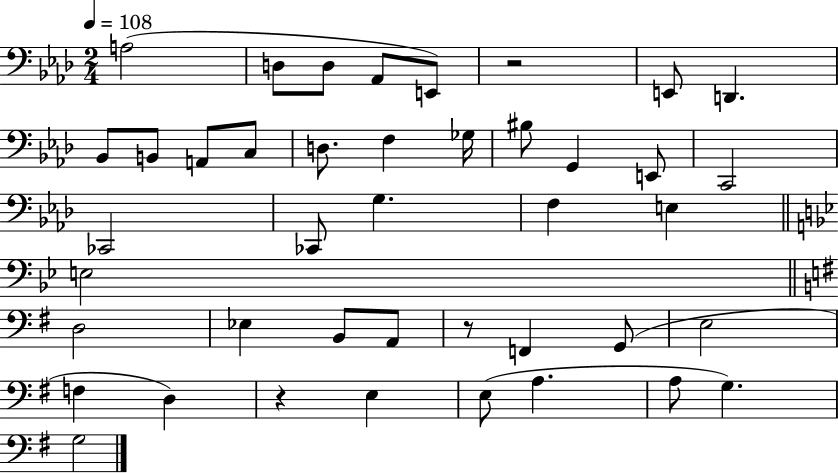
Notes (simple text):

A3/h D3/e D3/e Ab2/e E2/e R/h E2/e D2/q. Bb2/e B2/e A2/e C3/e D3/e. F3/q Gb3/s B#3/e G2/q E2/e C2/h Cb2/h Cb2/e G3/q. F3/q E3/q E3/h D3/h Eb3/q B2/e A2/e R/e F2/q G2/e E3/h F3/q D3/q R/q E3/q E3/e A3/q. A3/e G3/q. G3/h